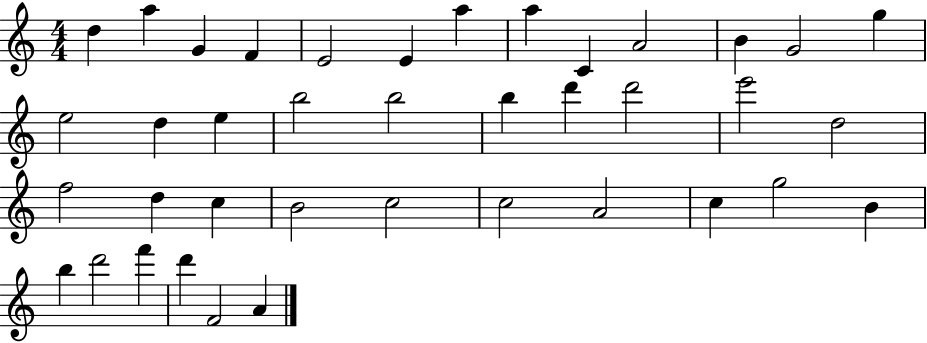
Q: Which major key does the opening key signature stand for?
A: C major